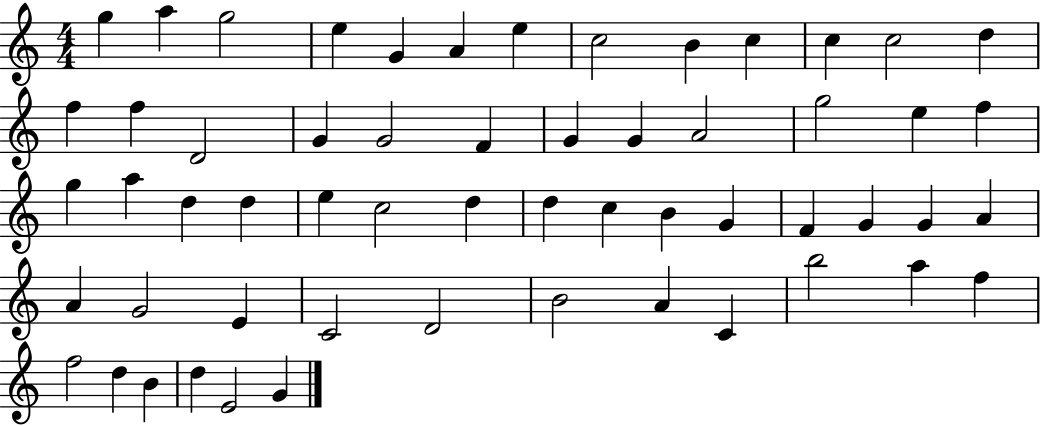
G5/q A5/q G5/h E5/q G4/q A4/q E5/q C5/h B4/q C5/q C5/q C5/h D5/q F5/q F5/q D4/h G4/q G4/h F4/q G4/q G4/q A4/h G5/h E5/q F5/q G5/q A5/q D5/q D5/q E5/q C5/h D5/q D5/q C5/q B4/q G4/q F4/q G4/q G4/q A4/q A4/q G4/h E4/q C4/h D4/h B4/h A4/q C4/q B5/h A5/q F5/q F5/h D5/q B4/q D5/q E4/h G4/q